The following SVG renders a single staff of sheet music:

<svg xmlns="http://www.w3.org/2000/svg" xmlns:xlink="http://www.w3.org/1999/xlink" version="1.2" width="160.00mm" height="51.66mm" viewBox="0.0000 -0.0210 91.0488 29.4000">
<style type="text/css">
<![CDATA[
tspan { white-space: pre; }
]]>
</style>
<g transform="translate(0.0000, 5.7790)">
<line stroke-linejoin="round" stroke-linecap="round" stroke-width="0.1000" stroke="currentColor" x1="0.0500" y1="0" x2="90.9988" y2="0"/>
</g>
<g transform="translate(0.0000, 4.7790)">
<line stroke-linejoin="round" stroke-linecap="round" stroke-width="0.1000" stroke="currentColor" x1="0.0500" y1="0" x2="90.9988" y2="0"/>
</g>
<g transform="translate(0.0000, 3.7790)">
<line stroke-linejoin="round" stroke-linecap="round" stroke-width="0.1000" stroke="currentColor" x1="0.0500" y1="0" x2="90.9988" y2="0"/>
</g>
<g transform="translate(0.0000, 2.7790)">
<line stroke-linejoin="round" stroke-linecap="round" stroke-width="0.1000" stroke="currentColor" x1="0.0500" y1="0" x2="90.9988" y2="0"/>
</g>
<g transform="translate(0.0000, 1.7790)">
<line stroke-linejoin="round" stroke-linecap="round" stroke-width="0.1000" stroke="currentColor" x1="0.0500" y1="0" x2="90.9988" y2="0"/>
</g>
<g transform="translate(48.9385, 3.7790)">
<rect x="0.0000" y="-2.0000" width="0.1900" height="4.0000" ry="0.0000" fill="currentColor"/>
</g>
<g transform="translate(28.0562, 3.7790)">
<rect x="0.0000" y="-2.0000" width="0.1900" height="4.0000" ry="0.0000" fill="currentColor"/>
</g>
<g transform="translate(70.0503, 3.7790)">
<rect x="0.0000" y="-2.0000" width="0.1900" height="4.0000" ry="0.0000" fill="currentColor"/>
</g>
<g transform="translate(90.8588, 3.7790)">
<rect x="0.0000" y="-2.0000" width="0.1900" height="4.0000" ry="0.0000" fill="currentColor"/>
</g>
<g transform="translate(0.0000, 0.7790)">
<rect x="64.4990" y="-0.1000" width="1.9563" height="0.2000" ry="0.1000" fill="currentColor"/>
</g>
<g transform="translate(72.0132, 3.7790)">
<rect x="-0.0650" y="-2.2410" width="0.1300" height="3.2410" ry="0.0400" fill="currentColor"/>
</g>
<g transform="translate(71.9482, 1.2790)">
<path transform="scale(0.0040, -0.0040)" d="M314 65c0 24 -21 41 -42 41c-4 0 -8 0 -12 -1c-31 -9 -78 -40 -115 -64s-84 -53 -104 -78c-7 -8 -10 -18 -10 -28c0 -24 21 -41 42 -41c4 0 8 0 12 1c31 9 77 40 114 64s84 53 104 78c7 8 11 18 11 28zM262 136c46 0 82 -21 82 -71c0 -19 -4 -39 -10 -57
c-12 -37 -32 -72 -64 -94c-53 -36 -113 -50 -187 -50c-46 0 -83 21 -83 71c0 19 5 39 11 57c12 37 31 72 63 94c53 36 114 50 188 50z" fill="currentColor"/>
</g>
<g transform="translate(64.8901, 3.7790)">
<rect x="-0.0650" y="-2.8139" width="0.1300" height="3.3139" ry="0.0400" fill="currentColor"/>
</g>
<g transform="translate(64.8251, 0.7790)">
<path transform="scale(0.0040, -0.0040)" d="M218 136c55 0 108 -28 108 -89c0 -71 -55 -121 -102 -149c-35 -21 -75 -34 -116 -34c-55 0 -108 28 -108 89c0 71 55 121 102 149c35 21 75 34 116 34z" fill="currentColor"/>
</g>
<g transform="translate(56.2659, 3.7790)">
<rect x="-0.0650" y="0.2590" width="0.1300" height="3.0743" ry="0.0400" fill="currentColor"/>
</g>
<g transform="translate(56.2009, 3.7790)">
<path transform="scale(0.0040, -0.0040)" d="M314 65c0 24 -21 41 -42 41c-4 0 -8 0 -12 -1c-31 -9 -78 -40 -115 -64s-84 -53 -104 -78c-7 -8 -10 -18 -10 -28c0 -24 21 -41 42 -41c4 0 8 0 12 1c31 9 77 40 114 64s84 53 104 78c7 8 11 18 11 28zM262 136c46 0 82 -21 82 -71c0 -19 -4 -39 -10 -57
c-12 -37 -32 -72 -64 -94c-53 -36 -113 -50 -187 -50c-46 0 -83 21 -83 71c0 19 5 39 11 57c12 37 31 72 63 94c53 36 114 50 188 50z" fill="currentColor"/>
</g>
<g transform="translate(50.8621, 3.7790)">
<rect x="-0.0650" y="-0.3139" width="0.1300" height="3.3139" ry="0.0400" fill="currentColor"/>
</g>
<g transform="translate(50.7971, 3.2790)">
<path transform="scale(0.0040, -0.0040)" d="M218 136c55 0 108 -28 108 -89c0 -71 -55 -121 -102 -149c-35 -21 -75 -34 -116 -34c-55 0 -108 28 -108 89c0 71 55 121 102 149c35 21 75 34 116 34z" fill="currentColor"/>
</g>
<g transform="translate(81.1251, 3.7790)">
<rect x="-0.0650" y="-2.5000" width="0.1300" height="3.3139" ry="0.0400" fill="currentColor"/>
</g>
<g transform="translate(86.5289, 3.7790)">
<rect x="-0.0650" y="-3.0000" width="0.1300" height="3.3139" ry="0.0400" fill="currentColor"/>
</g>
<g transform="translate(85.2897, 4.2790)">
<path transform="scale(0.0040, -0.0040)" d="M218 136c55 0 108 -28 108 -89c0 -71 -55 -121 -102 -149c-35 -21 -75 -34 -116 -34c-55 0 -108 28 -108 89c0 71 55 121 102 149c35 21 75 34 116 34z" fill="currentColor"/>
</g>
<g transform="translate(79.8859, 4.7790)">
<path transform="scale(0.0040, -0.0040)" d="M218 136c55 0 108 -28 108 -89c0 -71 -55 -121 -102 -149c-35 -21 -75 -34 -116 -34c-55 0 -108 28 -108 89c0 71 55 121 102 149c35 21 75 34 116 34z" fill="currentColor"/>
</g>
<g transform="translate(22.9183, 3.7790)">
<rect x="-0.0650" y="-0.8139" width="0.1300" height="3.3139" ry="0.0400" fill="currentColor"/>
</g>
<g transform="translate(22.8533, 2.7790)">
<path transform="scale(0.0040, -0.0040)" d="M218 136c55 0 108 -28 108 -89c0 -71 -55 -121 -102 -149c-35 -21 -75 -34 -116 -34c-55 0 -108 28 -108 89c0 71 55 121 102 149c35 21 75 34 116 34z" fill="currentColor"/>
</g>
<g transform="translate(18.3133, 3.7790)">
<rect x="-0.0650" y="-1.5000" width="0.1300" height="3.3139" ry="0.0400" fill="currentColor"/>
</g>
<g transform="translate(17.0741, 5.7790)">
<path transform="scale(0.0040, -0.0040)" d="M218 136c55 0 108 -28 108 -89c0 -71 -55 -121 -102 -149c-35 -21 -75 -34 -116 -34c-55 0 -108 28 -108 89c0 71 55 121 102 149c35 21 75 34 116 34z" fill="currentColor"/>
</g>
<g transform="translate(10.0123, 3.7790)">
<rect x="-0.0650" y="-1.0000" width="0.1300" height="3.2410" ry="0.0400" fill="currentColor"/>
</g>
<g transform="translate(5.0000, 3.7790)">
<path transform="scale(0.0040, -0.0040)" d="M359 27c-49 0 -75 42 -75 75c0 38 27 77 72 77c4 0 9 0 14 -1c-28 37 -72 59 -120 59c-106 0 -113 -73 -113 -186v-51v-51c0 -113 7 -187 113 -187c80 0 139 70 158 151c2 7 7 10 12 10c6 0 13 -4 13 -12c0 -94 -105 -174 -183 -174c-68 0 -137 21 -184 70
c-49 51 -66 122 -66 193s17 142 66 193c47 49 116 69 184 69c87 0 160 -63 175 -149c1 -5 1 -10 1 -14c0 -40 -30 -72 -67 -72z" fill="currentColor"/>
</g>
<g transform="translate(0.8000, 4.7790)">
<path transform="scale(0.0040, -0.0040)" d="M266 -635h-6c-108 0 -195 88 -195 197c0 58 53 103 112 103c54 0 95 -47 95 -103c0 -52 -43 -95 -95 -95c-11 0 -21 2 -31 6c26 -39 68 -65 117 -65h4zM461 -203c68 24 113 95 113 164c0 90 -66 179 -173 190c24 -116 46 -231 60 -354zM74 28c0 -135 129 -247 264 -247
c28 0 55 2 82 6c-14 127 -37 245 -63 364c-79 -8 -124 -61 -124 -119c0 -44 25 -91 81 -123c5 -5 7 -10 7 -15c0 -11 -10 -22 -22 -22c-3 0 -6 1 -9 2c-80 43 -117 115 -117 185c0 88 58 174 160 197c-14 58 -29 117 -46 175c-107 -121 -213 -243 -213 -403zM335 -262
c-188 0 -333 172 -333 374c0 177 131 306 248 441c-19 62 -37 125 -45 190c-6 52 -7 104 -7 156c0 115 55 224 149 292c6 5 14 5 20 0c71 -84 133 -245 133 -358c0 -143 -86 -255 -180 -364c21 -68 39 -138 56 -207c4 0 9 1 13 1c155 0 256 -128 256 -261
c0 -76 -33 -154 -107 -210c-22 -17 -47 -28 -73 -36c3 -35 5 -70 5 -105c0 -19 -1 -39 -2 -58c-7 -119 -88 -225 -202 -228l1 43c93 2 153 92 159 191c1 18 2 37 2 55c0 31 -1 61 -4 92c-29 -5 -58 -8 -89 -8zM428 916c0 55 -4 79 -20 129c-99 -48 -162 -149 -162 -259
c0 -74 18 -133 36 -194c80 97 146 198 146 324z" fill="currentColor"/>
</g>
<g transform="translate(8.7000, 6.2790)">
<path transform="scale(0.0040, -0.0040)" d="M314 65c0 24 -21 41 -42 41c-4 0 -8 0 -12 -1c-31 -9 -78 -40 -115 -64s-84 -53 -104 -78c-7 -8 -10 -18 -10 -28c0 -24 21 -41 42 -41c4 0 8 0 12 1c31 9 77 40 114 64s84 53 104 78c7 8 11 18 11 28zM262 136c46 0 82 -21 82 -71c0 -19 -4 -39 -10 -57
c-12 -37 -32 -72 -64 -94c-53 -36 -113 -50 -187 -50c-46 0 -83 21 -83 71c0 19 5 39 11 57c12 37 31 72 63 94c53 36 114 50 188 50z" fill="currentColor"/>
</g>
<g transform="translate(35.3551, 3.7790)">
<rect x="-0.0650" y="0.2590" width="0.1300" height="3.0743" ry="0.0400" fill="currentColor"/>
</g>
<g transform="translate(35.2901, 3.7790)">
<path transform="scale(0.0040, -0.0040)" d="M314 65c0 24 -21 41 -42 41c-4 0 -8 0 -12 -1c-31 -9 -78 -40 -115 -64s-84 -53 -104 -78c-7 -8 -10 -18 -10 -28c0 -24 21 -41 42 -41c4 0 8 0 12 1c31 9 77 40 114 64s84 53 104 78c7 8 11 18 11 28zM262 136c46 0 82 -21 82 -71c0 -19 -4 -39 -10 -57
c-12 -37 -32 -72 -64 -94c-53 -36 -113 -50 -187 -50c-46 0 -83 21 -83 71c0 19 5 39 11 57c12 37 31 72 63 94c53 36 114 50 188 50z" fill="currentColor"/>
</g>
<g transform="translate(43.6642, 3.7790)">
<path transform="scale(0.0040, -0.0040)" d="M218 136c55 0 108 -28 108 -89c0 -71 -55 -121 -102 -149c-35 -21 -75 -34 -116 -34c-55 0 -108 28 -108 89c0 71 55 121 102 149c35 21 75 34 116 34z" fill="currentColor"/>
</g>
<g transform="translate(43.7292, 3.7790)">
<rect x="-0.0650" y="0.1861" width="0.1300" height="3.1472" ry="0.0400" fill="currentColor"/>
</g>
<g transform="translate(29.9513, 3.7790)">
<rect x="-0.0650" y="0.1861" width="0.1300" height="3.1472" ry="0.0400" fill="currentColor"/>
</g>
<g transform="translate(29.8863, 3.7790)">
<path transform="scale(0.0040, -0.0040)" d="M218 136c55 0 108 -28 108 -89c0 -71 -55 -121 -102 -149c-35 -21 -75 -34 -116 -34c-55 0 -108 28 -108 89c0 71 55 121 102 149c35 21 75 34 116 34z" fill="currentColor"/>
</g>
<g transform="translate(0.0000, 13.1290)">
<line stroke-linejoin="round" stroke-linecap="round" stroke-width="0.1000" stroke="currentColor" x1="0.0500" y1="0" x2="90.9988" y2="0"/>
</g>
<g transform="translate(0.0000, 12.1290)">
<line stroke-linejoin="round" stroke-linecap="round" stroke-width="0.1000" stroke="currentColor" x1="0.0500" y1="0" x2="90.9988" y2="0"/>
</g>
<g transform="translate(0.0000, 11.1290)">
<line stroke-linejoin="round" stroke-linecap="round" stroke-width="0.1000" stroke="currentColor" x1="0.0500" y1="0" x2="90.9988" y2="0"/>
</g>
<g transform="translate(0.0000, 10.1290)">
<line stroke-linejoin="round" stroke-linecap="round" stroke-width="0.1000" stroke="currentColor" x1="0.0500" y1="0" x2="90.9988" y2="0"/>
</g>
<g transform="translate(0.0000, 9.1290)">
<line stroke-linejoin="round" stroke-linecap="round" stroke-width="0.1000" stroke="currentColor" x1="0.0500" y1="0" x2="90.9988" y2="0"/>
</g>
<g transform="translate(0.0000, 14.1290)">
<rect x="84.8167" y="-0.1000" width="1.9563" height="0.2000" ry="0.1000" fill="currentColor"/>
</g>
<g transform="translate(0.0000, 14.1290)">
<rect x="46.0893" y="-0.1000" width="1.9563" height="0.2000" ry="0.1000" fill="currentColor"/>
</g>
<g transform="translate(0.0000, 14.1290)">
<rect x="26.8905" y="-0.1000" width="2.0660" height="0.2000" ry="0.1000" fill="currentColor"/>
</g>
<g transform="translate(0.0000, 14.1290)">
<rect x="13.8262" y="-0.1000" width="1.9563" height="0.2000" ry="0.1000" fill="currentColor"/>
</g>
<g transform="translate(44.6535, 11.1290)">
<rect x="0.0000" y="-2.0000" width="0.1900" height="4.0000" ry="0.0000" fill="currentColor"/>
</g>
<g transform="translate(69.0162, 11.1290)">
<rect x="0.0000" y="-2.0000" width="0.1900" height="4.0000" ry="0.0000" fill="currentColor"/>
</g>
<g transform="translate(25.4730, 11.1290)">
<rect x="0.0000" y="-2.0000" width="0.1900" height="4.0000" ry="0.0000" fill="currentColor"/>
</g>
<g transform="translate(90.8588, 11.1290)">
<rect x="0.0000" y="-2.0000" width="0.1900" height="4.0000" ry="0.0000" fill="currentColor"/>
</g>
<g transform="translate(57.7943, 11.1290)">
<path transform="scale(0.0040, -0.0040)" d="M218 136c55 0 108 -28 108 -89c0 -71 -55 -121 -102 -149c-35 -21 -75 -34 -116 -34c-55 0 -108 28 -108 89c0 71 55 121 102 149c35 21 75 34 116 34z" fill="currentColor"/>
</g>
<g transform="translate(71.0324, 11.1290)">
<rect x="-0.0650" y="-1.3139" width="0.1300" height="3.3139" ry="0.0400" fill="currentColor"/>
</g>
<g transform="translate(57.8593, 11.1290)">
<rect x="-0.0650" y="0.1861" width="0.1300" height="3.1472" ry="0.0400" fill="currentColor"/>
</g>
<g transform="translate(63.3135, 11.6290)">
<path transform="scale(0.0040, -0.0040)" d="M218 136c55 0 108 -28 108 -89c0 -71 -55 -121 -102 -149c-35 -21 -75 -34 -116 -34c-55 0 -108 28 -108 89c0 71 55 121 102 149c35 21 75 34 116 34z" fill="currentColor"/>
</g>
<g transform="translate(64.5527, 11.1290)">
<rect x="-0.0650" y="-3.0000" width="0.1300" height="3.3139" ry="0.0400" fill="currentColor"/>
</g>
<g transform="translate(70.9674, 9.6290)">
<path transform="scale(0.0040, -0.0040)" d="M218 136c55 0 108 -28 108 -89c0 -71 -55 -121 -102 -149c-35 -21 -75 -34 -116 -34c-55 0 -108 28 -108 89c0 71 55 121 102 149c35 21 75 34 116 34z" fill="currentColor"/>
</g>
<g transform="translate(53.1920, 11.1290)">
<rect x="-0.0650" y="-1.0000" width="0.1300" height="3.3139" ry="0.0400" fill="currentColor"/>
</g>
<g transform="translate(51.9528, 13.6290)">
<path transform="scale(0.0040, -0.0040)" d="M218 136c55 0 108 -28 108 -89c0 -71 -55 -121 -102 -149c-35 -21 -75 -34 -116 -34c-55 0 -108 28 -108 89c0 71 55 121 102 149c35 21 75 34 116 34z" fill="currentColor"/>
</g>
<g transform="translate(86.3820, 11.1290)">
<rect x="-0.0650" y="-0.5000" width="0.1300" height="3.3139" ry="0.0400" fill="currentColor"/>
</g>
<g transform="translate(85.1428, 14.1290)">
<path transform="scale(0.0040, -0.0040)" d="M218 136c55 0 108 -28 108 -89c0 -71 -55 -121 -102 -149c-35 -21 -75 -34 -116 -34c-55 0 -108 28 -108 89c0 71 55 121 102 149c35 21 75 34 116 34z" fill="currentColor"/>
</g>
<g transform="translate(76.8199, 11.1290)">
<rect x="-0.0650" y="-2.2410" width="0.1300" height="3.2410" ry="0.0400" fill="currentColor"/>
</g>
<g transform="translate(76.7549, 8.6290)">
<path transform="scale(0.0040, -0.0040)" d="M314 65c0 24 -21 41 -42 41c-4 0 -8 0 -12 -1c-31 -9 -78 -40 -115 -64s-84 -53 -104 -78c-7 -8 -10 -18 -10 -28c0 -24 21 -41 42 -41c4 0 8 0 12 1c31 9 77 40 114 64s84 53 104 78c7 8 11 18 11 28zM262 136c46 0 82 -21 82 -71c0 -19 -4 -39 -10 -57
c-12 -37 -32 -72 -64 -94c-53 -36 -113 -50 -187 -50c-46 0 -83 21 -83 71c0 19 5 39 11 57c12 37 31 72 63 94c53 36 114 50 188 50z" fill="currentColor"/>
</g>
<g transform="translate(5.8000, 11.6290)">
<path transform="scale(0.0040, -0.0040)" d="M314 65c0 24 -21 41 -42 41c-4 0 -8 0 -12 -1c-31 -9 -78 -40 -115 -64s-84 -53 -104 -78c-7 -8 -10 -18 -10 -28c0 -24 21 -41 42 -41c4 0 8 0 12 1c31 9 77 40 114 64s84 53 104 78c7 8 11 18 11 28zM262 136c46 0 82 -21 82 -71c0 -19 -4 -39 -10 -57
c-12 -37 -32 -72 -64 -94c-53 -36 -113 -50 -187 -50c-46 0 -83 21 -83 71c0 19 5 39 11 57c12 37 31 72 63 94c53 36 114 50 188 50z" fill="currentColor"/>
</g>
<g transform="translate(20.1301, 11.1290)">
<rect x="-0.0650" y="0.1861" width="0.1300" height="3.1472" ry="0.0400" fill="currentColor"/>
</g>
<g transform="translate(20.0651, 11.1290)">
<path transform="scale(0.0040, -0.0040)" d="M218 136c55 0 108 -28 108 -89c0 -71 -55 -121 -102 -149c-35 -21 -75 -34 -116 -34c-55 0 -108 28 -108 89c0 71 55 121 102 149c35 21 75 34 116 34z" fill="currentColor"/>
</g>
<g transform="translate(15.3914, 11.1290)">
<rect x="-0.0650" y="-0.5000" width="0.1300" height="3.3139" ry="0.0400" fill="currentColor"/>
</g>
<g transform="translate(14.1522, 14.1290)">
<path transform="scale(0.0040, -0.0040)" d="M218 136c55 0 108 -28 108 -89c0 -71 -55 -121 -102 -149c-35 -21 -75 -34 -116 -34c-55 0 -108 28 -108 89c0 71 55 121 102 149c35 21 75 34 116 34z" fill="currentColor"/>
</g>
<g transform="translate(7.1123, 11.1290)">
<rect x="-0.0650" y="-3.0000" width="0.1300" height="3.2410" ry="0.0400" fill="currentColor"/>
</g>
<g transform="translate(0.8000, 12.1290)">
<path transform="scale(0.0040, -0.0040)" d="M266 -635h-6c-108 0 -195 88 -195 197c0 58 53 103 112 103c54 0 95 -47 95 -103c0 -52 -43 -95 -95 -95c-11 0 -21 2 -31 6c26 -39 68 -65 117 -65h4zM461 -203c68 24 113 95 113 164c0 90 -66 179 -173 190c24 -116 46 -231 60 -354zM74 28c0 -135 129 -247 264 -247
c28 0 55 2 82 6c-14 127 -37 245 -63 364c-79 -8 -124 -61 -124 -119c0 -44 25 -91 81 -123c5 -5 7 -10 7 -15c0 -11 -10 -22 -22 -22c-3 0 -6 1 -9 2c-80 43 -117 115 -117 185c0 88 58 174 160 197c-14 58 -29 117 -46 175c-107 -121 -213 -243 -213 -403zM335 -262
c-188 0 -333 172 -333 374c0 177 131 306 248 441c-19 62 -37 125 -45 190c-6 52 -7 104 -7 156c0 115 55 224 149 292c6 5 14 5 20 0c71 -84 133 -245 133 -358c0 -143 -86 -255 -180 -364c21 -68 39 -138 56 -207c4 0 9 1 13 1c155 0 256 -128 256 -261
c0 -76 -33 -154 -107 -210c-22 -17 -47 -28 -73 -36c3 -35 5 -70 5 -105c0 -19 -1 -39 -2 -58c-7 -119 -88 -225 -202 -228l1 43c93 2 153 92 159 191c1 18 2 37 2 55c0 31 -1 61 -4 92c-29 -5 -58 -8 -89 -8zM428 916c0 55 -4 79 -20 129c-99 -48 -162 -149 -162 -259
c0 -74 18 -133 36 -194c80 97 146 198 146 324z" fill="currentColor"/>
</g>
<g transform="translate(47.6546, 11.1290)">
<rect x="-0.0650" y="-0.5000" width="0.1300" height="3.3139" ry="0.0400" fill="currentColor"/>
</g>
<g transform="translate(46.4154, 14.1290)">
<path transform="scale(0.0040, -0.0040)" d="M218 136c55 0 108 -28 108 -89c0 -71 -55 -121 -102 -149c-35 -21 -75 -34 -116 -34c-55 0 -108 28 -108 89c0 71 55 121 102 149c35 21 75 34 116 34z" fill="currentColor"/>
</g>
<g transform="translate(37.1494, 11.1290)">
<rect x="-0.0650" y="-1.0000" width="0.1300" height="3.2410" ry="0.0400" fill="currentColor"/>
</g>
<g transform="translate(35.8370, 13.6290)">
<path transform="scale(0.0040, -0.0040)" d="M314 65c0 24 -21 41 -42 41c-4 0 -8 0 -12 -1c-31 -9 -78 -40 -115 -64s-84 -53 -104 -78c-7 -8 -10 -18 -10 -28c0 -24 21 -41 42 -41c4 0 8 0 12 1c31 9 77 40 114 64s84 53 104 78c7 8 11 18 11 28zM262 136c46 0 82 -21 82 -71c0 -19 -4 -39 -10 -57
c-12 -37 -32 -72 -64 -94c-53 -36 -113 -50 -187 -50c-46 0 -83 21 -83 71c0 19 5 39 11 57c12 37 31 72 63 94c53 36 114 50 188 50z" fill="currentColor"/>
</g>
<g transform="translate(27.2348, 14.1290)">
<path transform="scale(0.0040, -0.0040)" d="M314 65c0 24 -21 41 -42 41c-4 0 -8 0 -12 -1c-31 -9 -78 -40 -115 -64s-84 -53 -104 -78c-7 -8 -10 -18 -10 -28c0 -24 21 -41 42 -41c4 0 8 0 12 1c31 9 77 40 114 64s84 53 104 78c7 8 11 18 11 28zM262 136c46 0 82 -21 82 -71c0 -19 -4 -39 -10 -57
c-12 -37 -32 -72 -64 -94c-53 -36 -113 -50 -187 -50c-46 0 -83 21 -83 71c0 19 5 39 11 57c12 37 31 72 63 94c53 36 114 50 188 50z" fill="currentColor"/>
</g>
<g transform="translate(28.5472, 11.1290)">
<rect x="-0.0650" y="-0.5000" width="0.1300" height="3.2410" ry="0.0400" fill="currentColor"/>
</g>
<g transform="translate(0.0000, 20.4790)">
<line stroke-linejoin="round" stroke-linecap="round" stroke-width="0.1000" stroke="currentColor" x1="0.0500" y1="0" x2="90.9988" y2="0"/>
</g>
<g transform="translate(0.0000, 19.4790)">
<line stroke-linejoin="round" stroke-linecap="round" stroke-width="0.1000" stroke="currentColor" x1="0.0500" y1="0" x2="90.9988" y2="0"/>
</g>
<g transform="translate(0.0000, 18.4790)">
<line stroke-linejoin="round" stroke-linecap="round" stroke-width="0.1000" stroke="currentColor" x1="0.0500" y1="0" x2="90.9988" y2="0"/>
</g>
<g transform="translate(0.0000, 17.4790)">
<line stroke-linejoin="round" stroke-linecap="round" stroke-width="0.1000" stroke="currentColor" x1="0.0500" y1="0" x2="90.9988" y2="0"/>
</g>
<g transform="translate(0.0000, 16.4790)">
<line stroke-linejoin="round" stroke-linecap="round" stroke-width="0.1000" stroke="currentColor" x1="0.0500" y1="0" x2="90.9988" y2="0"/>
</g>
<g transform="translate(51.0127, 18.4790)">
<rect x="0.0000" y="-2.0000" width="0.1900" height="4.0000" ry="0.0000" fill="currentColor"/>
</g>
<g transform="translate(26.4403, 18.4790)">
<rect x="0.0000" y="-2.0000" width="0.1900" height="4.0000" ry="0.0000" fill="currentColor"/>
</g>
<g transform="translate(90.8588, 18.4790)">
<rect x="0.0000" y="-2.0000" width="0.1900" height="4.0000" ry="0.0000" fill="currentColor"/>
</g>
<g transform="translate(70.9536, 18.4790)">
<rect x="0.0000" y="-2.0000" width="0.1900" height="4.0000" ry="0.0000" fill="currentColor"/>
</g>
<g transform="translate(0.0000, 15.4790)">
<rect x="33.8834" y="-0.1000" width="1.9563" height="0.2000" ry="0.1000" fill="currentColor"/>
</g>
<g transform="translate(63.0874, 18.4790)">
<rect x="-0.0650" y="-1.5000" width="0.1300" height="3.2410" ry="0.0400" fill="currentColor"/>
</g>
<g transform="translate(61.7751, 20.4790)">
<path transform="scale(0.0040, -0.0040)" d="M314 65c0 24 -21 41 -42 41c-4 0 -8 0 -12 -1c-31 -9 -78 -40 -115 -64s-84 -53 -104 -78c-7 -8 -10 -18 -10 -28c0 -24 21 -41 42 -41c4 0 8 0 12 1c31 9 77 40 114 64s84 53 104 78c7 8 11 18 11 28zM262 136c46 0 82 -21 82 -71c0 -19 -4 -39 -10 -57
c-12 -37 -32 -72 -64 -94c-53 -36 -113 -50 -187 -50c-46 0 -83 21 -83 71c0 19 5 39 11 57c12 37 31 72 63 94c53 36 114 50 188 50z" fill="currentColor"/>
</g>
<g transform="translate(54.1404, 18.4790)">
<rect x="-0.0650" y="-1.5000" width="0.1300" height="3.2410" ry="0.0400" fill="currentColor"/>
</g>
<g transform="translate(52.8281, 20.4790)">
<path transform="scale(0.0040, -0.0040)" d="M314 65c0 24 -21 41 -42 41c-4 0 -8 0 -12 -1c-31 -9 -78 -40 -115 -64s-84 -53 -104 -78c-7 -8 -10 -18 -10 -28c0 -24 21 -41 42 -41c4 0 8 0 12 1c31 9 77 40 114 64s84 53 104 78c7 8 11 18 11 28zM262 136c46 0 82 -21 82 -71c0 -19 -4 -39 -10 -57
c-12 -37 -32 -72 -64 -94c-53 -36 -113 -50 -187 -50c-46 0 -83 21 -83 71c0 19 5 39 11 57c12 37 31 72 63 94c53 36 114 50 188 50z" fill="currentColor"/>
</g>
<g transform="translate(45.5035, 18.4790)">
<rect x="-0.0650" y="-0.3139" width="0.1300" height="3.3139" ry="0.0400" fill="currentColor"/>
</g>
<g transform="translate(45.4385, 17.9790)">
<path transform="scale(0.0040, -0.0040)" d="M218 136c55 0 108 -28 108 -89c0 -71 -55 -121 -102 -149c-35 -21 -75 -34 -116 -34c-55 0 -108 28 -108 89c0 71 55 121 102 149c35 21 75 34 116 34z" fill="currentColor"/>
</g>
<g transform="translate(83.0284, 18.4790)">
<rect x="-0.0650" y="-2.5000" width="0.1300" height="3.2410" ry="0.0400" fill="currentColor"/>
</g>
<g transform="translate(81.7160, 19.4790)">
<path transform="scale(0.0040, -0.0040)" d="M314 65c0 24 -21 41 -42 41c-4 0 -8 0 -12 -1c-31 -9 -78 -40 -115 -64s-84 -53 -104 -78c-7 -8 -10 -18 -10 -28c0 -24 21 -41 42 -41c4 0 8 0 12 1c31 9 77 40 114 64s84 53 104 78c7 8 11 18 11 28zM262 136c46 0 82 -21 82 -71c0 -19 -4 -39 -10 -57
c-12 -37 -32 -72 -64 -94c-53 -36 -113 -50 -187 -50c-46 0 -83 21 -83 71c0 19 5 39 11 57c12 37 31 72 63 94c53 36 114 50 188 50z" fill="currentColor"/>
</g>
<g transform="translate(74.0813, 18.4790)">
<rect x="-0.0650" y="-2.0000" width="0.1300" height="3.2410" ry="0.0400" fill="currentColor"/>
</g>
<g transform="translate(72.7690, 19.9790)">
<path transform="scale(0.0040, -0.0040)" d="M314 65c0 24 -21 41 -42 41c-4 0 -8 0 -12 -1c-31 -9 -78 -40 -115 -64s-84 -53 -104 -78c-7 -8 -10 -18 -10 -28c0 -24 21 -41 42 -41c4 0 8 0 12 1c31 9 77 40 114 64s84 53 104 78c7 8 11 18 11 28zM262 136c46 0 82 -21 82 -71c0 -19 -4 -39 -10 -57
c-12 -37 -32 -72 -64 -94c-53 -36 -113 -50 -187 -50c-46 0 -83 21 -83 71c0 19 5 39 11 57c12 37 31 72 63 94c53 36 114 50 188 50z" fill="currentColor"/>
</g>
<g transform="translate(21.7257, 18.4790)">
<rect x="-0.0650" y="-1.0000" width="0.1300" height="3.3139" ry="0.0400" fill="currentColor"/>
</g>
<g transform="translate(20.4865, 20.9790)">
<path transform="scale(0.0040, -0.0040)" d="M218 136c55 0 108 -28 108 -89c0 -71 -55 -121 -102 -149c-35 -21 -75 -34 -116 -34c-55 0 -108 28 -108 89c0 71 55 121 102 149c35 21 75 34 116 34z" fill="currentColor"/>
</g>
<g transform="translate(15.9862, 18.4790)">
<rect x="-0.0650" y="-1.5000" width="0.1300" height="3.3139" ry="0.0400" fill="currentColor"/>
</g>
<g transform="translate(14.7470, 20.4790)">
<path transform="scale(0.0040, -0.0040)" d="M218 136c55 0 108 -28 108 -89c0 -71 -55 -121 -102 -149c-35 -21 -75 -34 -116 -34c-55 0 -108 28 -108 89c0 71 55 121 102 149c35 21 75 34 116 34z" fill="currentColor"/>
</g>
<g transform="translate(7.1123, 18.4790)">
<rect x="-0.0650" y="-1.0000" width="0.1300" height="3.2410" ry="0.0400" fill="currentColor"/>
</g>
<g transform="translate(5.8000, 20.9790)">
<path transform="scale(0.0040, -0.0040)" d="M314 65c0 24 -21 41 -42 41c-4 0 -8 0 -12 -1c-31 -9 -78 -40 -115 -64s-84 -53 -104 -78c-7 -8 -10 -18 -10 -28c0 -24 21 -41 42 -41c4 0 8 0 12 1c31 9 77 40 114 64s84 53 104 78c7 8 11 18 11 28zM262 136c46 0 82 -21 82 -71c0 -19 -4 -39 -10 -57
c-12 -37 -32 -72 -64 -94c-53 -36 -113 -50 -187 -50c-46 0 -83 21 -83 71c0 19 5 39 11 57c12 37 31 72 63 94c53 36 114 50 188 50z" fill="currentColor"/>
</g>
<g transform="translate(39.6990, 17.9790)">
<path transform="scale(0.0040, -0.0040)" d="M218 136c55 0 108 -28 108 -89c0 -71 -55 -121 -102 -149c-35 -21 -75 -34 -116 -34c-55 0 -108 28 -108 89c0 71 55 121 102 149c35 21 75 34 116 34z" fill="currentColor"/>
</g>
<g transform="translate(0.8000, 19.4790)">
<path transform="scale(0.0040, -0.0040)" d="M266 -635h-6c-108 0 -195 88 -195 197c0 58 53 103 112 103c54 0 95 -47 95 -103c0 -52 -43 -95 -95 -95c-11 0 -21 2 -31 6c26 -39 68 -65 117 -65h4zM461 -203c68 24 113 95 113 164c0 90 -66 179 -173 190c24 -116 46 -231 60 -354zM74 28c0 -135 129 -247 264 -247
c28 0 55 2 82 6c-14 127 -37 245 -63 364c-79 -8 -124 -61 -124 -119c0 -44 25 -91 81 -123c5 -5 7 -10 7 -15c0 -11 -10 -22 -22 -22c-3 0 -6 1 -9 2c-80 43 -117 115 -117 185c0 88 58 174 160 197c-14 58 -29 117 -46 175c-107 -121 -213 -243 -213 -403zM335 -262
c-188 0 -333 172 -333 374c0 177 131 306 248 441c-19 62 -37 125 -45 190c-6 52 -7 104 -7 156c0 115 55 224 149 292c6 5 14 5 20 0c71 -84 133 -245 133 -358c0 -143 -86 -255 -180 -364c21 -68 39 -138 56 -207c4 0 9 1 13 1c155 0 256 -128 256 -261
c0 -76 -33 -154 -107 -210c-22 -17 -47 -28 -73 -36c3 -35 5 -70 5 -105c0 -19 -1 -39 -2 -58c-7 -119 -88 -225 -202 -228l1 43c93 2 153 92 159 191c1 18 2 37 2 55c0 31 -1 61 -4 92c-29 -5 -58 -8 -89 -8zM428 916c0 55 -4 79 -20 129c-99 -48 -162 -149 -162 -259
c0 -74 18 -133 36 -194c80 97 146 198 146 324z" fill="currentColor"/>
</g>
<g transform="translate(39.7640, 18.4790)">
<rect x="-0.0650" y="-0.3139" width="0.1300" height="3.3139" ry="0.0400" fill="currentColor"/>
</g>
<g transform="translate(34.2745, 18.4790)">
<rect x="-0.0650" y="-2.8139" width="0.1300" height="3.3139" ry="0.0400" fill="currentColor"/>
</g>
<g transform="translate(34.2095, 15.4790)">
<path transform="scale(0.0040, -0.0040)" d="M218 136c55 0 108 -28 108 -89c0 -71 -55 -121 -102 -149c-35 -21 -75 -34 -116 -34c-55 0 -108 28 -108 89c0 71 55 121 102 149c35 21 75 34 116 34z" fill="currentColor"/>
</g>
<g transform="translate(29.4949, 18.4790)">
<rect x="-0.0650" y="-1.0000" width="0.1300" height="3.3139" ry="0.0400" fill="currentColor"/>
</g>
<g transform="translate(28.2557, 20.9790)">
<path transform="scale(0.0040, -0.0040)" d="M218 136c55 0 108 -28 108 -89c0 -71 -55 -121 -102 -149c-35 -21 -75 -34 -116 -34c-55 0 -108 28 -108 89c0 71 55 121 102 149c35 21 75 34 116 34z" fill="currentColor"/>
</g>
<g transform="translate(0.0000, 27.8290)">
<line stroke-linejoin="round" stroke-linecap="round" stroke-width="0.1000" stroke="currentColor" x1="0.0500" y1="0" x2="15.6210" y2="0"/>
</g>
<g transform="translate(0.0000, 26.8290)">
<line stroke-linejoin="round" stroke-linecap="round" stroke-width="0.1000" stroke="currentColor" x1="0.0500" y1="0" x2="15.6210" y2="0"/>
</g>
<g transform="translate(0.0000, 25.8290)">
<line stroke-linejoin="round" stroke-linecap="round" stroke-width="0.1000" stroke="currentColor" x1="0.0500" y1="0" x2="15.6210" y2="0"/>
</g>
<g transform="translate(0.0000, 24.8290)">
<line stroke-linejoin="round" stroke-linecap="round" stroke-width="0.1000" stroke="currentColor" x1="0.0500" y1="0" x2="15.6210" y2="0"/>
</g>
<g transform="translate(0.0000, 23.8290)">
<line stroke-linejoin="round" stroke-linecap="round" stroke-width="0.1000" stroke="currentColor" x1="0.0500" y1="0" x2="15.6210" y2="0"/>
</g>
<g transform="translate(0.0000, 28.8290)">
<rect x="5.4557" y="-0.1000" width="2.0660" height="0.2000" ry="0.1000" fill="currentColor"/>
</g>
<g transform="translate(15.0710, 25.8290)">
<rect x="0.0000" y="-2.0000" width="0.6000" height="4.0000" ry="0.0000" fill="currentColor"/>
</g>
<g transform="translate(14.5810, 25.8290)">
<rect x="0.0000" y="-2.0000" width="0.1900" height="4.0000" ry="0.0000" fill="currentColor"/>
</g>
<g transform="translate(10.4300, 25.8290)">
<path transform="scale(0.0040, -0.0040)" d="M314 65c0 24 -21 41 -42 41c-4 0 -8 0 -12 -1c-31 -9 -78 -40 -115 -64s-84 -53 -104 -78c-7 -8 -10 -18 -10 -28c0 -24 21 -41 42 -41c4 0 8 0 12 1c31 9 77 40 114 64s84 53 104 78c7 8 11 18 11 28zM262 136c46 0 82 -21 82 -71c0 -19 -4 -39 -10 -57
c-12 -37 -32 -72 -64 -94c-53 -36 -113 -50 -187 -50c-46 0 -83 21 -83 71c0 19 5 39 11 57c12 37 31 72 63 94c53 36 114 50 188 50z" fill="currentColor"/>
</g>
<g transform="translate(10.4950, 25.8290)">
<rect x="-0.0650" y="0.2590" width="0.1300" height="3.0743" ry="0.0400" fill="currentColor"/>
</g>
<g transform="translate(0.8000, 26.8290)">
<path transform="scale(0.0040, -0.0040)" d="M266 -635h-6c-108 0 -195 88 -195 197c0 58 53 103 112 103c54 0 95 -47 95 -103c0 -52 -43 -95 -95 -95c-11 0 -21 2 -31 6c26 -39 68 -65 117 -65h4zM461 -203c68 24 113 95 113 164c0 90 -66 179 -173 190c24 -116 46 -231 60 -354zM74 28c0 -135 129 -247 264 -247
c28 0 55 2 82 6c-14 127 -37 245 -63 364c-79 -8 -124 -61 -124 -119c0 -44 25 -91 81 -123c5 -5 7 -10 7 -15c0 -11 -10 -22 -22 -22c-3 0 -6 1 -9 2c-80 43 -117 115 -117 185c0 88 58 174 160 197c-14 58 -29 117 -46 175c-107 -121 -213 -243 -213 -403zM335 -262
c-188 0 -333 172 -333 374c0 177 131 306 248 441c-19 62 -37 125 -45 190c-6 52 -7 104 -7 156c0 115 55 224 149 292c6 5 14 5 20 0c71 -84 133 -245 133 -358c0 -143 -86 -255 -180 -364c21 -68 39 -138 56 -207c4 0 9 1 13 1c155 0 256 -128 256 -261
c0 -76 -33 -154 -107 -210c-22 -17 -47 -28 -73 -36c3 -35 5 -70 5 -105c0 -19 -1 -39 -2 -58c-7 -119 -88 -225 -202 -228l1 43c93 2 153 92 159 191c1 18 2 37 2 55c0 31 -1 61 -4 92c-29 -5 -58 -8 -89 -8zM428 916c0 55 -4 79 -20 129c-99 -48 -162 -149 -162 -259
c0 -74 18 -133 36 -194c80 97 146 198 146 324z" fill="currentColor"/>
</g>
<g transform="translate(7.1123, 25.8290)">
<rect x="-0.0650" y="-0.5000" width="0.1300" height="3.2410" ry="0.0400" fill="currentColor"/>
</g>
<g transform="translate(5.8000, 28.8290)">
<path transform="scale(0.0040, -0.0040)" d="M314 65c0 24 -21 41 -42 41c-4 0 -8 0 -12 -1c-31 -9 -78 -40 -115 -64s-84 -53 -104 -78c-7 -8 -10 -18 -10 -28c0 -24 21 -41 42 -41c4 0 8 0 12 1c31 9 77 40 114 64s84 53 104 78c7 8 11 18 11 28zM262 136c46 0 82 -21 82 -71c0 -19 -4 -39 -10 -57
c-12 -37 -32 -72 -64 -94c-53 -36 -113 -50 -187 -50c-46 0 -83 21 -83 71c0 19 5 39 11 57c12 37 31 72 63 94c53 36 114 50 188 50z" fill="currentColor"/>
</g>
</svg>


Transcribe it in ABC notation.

X:1
T:
M:C
L:1/8
K:C
D4 E2 d2 | B2 B4 B2 | c2 B4 a2 | g4 G2 A2 |
A4 C2 B2 | C4 D4 | C2 D2 B2 A2 | e2 g4 C2 |
D4 E2 D2 | D2 a2 c2 c2 | E4 E4 | F4 G4 |
C4 B4 |]